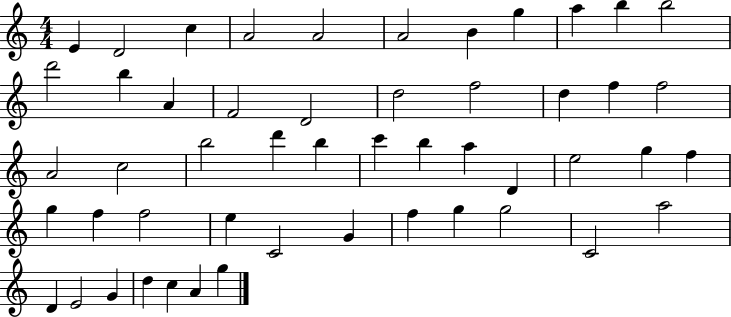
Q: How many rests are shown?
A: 0